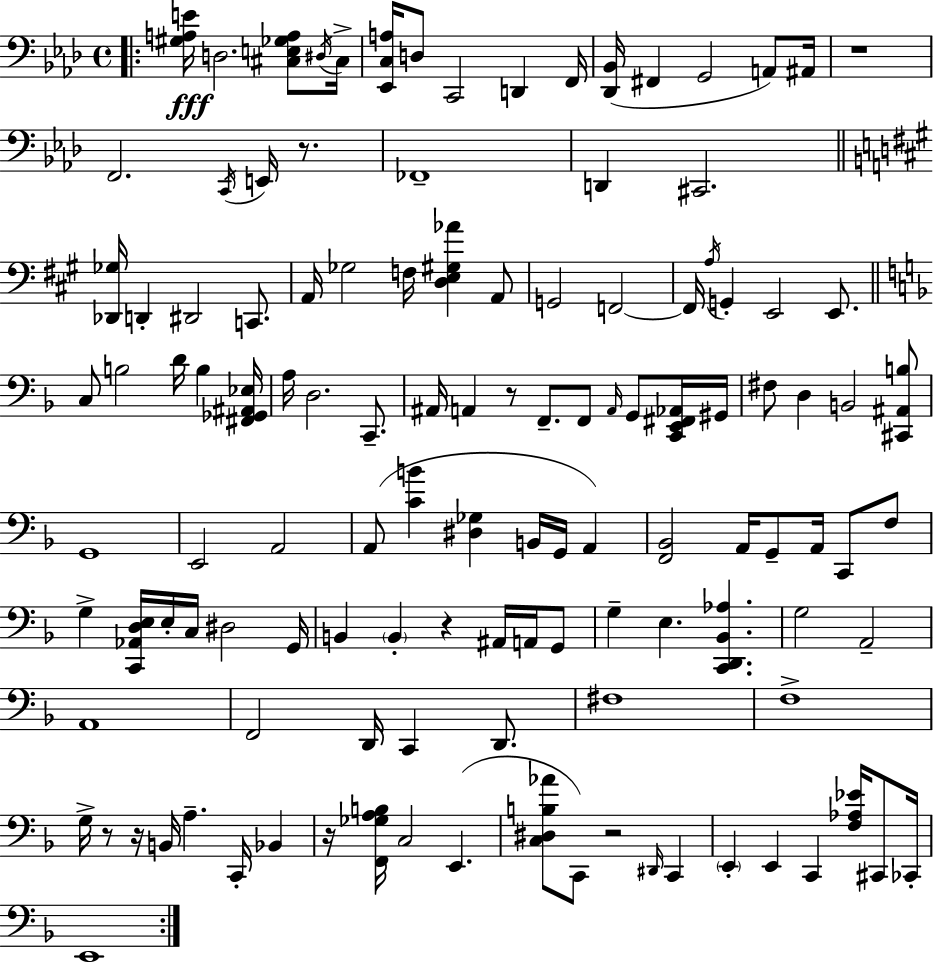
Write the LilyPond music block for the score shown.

{
  \clef bass
  \time 4/4
  \defaultTimeSignature
  \key f \minor
  \repeat volta 2 { \bar ".|:" <gis a e'>16\fff d2. <cis e ges a>8 \acciaccatura { dis16 } cis16-> | <ees, c a>16 d8 c,2 d,4 f,16 | <des, bes,>16( fis,4 g,2 a,8) ais,16 | r1 | \break f,2. \acciaccatura { c,16 } e,16 r8. | fes,1-- | d,4 cis,2. | \bar "||" \break \key a \major <des, ges>16 d,4-. dis,2 c,8. | a,16 ges2 f16 <d e gis aes'>4 a,8 | g,2 f,2~ | f,16 \acciaccatura { a16 } g,4-. e,2 e,8. | \break \bar "||" \break \key f \major c8 b2 d'16 b4 <fis, ges, ais, ees>16 | a16 d2. c,8.-- | ais,16 a,4 r8 f,8.-- f,8 \grace { a,16 } g,8 <c, e, fis, aes,>16 gis,16 | fis8 d4 b,2 <cis, ais, b>8 | \break g,1 | e,2 a,2 | a,8( <c' b'>4 <dis ges>4 b,16 g,16 a,4) | <f, bes,>2 a,16 g,8-- a,16 c,8 f8 | \break g4-> <c, aes, d e>16 e16-. c16 dis2 g,16 | b,4 \parenthesize b,4-. r4 ais,16 a,16 g,8 | g4-- e4. <c, d, bes, aes>4. | g2 a,2-- | \break a,1 | f,2 d,16 c,4 d,8. | fis1 | f1-> | \break g16-> r8 r16 b,16 a4.-- c,16-. bes,4 | r16 <f, ges a b>16 c2 e,4.( | <c dis b aes'>8 c,8) r2 \grace { dis,16 } c,4 | \parenthesize e,4-. e,4 c,4 <f aes ees'>16 cis,8 ces,16-. | \break e,1 | }
}